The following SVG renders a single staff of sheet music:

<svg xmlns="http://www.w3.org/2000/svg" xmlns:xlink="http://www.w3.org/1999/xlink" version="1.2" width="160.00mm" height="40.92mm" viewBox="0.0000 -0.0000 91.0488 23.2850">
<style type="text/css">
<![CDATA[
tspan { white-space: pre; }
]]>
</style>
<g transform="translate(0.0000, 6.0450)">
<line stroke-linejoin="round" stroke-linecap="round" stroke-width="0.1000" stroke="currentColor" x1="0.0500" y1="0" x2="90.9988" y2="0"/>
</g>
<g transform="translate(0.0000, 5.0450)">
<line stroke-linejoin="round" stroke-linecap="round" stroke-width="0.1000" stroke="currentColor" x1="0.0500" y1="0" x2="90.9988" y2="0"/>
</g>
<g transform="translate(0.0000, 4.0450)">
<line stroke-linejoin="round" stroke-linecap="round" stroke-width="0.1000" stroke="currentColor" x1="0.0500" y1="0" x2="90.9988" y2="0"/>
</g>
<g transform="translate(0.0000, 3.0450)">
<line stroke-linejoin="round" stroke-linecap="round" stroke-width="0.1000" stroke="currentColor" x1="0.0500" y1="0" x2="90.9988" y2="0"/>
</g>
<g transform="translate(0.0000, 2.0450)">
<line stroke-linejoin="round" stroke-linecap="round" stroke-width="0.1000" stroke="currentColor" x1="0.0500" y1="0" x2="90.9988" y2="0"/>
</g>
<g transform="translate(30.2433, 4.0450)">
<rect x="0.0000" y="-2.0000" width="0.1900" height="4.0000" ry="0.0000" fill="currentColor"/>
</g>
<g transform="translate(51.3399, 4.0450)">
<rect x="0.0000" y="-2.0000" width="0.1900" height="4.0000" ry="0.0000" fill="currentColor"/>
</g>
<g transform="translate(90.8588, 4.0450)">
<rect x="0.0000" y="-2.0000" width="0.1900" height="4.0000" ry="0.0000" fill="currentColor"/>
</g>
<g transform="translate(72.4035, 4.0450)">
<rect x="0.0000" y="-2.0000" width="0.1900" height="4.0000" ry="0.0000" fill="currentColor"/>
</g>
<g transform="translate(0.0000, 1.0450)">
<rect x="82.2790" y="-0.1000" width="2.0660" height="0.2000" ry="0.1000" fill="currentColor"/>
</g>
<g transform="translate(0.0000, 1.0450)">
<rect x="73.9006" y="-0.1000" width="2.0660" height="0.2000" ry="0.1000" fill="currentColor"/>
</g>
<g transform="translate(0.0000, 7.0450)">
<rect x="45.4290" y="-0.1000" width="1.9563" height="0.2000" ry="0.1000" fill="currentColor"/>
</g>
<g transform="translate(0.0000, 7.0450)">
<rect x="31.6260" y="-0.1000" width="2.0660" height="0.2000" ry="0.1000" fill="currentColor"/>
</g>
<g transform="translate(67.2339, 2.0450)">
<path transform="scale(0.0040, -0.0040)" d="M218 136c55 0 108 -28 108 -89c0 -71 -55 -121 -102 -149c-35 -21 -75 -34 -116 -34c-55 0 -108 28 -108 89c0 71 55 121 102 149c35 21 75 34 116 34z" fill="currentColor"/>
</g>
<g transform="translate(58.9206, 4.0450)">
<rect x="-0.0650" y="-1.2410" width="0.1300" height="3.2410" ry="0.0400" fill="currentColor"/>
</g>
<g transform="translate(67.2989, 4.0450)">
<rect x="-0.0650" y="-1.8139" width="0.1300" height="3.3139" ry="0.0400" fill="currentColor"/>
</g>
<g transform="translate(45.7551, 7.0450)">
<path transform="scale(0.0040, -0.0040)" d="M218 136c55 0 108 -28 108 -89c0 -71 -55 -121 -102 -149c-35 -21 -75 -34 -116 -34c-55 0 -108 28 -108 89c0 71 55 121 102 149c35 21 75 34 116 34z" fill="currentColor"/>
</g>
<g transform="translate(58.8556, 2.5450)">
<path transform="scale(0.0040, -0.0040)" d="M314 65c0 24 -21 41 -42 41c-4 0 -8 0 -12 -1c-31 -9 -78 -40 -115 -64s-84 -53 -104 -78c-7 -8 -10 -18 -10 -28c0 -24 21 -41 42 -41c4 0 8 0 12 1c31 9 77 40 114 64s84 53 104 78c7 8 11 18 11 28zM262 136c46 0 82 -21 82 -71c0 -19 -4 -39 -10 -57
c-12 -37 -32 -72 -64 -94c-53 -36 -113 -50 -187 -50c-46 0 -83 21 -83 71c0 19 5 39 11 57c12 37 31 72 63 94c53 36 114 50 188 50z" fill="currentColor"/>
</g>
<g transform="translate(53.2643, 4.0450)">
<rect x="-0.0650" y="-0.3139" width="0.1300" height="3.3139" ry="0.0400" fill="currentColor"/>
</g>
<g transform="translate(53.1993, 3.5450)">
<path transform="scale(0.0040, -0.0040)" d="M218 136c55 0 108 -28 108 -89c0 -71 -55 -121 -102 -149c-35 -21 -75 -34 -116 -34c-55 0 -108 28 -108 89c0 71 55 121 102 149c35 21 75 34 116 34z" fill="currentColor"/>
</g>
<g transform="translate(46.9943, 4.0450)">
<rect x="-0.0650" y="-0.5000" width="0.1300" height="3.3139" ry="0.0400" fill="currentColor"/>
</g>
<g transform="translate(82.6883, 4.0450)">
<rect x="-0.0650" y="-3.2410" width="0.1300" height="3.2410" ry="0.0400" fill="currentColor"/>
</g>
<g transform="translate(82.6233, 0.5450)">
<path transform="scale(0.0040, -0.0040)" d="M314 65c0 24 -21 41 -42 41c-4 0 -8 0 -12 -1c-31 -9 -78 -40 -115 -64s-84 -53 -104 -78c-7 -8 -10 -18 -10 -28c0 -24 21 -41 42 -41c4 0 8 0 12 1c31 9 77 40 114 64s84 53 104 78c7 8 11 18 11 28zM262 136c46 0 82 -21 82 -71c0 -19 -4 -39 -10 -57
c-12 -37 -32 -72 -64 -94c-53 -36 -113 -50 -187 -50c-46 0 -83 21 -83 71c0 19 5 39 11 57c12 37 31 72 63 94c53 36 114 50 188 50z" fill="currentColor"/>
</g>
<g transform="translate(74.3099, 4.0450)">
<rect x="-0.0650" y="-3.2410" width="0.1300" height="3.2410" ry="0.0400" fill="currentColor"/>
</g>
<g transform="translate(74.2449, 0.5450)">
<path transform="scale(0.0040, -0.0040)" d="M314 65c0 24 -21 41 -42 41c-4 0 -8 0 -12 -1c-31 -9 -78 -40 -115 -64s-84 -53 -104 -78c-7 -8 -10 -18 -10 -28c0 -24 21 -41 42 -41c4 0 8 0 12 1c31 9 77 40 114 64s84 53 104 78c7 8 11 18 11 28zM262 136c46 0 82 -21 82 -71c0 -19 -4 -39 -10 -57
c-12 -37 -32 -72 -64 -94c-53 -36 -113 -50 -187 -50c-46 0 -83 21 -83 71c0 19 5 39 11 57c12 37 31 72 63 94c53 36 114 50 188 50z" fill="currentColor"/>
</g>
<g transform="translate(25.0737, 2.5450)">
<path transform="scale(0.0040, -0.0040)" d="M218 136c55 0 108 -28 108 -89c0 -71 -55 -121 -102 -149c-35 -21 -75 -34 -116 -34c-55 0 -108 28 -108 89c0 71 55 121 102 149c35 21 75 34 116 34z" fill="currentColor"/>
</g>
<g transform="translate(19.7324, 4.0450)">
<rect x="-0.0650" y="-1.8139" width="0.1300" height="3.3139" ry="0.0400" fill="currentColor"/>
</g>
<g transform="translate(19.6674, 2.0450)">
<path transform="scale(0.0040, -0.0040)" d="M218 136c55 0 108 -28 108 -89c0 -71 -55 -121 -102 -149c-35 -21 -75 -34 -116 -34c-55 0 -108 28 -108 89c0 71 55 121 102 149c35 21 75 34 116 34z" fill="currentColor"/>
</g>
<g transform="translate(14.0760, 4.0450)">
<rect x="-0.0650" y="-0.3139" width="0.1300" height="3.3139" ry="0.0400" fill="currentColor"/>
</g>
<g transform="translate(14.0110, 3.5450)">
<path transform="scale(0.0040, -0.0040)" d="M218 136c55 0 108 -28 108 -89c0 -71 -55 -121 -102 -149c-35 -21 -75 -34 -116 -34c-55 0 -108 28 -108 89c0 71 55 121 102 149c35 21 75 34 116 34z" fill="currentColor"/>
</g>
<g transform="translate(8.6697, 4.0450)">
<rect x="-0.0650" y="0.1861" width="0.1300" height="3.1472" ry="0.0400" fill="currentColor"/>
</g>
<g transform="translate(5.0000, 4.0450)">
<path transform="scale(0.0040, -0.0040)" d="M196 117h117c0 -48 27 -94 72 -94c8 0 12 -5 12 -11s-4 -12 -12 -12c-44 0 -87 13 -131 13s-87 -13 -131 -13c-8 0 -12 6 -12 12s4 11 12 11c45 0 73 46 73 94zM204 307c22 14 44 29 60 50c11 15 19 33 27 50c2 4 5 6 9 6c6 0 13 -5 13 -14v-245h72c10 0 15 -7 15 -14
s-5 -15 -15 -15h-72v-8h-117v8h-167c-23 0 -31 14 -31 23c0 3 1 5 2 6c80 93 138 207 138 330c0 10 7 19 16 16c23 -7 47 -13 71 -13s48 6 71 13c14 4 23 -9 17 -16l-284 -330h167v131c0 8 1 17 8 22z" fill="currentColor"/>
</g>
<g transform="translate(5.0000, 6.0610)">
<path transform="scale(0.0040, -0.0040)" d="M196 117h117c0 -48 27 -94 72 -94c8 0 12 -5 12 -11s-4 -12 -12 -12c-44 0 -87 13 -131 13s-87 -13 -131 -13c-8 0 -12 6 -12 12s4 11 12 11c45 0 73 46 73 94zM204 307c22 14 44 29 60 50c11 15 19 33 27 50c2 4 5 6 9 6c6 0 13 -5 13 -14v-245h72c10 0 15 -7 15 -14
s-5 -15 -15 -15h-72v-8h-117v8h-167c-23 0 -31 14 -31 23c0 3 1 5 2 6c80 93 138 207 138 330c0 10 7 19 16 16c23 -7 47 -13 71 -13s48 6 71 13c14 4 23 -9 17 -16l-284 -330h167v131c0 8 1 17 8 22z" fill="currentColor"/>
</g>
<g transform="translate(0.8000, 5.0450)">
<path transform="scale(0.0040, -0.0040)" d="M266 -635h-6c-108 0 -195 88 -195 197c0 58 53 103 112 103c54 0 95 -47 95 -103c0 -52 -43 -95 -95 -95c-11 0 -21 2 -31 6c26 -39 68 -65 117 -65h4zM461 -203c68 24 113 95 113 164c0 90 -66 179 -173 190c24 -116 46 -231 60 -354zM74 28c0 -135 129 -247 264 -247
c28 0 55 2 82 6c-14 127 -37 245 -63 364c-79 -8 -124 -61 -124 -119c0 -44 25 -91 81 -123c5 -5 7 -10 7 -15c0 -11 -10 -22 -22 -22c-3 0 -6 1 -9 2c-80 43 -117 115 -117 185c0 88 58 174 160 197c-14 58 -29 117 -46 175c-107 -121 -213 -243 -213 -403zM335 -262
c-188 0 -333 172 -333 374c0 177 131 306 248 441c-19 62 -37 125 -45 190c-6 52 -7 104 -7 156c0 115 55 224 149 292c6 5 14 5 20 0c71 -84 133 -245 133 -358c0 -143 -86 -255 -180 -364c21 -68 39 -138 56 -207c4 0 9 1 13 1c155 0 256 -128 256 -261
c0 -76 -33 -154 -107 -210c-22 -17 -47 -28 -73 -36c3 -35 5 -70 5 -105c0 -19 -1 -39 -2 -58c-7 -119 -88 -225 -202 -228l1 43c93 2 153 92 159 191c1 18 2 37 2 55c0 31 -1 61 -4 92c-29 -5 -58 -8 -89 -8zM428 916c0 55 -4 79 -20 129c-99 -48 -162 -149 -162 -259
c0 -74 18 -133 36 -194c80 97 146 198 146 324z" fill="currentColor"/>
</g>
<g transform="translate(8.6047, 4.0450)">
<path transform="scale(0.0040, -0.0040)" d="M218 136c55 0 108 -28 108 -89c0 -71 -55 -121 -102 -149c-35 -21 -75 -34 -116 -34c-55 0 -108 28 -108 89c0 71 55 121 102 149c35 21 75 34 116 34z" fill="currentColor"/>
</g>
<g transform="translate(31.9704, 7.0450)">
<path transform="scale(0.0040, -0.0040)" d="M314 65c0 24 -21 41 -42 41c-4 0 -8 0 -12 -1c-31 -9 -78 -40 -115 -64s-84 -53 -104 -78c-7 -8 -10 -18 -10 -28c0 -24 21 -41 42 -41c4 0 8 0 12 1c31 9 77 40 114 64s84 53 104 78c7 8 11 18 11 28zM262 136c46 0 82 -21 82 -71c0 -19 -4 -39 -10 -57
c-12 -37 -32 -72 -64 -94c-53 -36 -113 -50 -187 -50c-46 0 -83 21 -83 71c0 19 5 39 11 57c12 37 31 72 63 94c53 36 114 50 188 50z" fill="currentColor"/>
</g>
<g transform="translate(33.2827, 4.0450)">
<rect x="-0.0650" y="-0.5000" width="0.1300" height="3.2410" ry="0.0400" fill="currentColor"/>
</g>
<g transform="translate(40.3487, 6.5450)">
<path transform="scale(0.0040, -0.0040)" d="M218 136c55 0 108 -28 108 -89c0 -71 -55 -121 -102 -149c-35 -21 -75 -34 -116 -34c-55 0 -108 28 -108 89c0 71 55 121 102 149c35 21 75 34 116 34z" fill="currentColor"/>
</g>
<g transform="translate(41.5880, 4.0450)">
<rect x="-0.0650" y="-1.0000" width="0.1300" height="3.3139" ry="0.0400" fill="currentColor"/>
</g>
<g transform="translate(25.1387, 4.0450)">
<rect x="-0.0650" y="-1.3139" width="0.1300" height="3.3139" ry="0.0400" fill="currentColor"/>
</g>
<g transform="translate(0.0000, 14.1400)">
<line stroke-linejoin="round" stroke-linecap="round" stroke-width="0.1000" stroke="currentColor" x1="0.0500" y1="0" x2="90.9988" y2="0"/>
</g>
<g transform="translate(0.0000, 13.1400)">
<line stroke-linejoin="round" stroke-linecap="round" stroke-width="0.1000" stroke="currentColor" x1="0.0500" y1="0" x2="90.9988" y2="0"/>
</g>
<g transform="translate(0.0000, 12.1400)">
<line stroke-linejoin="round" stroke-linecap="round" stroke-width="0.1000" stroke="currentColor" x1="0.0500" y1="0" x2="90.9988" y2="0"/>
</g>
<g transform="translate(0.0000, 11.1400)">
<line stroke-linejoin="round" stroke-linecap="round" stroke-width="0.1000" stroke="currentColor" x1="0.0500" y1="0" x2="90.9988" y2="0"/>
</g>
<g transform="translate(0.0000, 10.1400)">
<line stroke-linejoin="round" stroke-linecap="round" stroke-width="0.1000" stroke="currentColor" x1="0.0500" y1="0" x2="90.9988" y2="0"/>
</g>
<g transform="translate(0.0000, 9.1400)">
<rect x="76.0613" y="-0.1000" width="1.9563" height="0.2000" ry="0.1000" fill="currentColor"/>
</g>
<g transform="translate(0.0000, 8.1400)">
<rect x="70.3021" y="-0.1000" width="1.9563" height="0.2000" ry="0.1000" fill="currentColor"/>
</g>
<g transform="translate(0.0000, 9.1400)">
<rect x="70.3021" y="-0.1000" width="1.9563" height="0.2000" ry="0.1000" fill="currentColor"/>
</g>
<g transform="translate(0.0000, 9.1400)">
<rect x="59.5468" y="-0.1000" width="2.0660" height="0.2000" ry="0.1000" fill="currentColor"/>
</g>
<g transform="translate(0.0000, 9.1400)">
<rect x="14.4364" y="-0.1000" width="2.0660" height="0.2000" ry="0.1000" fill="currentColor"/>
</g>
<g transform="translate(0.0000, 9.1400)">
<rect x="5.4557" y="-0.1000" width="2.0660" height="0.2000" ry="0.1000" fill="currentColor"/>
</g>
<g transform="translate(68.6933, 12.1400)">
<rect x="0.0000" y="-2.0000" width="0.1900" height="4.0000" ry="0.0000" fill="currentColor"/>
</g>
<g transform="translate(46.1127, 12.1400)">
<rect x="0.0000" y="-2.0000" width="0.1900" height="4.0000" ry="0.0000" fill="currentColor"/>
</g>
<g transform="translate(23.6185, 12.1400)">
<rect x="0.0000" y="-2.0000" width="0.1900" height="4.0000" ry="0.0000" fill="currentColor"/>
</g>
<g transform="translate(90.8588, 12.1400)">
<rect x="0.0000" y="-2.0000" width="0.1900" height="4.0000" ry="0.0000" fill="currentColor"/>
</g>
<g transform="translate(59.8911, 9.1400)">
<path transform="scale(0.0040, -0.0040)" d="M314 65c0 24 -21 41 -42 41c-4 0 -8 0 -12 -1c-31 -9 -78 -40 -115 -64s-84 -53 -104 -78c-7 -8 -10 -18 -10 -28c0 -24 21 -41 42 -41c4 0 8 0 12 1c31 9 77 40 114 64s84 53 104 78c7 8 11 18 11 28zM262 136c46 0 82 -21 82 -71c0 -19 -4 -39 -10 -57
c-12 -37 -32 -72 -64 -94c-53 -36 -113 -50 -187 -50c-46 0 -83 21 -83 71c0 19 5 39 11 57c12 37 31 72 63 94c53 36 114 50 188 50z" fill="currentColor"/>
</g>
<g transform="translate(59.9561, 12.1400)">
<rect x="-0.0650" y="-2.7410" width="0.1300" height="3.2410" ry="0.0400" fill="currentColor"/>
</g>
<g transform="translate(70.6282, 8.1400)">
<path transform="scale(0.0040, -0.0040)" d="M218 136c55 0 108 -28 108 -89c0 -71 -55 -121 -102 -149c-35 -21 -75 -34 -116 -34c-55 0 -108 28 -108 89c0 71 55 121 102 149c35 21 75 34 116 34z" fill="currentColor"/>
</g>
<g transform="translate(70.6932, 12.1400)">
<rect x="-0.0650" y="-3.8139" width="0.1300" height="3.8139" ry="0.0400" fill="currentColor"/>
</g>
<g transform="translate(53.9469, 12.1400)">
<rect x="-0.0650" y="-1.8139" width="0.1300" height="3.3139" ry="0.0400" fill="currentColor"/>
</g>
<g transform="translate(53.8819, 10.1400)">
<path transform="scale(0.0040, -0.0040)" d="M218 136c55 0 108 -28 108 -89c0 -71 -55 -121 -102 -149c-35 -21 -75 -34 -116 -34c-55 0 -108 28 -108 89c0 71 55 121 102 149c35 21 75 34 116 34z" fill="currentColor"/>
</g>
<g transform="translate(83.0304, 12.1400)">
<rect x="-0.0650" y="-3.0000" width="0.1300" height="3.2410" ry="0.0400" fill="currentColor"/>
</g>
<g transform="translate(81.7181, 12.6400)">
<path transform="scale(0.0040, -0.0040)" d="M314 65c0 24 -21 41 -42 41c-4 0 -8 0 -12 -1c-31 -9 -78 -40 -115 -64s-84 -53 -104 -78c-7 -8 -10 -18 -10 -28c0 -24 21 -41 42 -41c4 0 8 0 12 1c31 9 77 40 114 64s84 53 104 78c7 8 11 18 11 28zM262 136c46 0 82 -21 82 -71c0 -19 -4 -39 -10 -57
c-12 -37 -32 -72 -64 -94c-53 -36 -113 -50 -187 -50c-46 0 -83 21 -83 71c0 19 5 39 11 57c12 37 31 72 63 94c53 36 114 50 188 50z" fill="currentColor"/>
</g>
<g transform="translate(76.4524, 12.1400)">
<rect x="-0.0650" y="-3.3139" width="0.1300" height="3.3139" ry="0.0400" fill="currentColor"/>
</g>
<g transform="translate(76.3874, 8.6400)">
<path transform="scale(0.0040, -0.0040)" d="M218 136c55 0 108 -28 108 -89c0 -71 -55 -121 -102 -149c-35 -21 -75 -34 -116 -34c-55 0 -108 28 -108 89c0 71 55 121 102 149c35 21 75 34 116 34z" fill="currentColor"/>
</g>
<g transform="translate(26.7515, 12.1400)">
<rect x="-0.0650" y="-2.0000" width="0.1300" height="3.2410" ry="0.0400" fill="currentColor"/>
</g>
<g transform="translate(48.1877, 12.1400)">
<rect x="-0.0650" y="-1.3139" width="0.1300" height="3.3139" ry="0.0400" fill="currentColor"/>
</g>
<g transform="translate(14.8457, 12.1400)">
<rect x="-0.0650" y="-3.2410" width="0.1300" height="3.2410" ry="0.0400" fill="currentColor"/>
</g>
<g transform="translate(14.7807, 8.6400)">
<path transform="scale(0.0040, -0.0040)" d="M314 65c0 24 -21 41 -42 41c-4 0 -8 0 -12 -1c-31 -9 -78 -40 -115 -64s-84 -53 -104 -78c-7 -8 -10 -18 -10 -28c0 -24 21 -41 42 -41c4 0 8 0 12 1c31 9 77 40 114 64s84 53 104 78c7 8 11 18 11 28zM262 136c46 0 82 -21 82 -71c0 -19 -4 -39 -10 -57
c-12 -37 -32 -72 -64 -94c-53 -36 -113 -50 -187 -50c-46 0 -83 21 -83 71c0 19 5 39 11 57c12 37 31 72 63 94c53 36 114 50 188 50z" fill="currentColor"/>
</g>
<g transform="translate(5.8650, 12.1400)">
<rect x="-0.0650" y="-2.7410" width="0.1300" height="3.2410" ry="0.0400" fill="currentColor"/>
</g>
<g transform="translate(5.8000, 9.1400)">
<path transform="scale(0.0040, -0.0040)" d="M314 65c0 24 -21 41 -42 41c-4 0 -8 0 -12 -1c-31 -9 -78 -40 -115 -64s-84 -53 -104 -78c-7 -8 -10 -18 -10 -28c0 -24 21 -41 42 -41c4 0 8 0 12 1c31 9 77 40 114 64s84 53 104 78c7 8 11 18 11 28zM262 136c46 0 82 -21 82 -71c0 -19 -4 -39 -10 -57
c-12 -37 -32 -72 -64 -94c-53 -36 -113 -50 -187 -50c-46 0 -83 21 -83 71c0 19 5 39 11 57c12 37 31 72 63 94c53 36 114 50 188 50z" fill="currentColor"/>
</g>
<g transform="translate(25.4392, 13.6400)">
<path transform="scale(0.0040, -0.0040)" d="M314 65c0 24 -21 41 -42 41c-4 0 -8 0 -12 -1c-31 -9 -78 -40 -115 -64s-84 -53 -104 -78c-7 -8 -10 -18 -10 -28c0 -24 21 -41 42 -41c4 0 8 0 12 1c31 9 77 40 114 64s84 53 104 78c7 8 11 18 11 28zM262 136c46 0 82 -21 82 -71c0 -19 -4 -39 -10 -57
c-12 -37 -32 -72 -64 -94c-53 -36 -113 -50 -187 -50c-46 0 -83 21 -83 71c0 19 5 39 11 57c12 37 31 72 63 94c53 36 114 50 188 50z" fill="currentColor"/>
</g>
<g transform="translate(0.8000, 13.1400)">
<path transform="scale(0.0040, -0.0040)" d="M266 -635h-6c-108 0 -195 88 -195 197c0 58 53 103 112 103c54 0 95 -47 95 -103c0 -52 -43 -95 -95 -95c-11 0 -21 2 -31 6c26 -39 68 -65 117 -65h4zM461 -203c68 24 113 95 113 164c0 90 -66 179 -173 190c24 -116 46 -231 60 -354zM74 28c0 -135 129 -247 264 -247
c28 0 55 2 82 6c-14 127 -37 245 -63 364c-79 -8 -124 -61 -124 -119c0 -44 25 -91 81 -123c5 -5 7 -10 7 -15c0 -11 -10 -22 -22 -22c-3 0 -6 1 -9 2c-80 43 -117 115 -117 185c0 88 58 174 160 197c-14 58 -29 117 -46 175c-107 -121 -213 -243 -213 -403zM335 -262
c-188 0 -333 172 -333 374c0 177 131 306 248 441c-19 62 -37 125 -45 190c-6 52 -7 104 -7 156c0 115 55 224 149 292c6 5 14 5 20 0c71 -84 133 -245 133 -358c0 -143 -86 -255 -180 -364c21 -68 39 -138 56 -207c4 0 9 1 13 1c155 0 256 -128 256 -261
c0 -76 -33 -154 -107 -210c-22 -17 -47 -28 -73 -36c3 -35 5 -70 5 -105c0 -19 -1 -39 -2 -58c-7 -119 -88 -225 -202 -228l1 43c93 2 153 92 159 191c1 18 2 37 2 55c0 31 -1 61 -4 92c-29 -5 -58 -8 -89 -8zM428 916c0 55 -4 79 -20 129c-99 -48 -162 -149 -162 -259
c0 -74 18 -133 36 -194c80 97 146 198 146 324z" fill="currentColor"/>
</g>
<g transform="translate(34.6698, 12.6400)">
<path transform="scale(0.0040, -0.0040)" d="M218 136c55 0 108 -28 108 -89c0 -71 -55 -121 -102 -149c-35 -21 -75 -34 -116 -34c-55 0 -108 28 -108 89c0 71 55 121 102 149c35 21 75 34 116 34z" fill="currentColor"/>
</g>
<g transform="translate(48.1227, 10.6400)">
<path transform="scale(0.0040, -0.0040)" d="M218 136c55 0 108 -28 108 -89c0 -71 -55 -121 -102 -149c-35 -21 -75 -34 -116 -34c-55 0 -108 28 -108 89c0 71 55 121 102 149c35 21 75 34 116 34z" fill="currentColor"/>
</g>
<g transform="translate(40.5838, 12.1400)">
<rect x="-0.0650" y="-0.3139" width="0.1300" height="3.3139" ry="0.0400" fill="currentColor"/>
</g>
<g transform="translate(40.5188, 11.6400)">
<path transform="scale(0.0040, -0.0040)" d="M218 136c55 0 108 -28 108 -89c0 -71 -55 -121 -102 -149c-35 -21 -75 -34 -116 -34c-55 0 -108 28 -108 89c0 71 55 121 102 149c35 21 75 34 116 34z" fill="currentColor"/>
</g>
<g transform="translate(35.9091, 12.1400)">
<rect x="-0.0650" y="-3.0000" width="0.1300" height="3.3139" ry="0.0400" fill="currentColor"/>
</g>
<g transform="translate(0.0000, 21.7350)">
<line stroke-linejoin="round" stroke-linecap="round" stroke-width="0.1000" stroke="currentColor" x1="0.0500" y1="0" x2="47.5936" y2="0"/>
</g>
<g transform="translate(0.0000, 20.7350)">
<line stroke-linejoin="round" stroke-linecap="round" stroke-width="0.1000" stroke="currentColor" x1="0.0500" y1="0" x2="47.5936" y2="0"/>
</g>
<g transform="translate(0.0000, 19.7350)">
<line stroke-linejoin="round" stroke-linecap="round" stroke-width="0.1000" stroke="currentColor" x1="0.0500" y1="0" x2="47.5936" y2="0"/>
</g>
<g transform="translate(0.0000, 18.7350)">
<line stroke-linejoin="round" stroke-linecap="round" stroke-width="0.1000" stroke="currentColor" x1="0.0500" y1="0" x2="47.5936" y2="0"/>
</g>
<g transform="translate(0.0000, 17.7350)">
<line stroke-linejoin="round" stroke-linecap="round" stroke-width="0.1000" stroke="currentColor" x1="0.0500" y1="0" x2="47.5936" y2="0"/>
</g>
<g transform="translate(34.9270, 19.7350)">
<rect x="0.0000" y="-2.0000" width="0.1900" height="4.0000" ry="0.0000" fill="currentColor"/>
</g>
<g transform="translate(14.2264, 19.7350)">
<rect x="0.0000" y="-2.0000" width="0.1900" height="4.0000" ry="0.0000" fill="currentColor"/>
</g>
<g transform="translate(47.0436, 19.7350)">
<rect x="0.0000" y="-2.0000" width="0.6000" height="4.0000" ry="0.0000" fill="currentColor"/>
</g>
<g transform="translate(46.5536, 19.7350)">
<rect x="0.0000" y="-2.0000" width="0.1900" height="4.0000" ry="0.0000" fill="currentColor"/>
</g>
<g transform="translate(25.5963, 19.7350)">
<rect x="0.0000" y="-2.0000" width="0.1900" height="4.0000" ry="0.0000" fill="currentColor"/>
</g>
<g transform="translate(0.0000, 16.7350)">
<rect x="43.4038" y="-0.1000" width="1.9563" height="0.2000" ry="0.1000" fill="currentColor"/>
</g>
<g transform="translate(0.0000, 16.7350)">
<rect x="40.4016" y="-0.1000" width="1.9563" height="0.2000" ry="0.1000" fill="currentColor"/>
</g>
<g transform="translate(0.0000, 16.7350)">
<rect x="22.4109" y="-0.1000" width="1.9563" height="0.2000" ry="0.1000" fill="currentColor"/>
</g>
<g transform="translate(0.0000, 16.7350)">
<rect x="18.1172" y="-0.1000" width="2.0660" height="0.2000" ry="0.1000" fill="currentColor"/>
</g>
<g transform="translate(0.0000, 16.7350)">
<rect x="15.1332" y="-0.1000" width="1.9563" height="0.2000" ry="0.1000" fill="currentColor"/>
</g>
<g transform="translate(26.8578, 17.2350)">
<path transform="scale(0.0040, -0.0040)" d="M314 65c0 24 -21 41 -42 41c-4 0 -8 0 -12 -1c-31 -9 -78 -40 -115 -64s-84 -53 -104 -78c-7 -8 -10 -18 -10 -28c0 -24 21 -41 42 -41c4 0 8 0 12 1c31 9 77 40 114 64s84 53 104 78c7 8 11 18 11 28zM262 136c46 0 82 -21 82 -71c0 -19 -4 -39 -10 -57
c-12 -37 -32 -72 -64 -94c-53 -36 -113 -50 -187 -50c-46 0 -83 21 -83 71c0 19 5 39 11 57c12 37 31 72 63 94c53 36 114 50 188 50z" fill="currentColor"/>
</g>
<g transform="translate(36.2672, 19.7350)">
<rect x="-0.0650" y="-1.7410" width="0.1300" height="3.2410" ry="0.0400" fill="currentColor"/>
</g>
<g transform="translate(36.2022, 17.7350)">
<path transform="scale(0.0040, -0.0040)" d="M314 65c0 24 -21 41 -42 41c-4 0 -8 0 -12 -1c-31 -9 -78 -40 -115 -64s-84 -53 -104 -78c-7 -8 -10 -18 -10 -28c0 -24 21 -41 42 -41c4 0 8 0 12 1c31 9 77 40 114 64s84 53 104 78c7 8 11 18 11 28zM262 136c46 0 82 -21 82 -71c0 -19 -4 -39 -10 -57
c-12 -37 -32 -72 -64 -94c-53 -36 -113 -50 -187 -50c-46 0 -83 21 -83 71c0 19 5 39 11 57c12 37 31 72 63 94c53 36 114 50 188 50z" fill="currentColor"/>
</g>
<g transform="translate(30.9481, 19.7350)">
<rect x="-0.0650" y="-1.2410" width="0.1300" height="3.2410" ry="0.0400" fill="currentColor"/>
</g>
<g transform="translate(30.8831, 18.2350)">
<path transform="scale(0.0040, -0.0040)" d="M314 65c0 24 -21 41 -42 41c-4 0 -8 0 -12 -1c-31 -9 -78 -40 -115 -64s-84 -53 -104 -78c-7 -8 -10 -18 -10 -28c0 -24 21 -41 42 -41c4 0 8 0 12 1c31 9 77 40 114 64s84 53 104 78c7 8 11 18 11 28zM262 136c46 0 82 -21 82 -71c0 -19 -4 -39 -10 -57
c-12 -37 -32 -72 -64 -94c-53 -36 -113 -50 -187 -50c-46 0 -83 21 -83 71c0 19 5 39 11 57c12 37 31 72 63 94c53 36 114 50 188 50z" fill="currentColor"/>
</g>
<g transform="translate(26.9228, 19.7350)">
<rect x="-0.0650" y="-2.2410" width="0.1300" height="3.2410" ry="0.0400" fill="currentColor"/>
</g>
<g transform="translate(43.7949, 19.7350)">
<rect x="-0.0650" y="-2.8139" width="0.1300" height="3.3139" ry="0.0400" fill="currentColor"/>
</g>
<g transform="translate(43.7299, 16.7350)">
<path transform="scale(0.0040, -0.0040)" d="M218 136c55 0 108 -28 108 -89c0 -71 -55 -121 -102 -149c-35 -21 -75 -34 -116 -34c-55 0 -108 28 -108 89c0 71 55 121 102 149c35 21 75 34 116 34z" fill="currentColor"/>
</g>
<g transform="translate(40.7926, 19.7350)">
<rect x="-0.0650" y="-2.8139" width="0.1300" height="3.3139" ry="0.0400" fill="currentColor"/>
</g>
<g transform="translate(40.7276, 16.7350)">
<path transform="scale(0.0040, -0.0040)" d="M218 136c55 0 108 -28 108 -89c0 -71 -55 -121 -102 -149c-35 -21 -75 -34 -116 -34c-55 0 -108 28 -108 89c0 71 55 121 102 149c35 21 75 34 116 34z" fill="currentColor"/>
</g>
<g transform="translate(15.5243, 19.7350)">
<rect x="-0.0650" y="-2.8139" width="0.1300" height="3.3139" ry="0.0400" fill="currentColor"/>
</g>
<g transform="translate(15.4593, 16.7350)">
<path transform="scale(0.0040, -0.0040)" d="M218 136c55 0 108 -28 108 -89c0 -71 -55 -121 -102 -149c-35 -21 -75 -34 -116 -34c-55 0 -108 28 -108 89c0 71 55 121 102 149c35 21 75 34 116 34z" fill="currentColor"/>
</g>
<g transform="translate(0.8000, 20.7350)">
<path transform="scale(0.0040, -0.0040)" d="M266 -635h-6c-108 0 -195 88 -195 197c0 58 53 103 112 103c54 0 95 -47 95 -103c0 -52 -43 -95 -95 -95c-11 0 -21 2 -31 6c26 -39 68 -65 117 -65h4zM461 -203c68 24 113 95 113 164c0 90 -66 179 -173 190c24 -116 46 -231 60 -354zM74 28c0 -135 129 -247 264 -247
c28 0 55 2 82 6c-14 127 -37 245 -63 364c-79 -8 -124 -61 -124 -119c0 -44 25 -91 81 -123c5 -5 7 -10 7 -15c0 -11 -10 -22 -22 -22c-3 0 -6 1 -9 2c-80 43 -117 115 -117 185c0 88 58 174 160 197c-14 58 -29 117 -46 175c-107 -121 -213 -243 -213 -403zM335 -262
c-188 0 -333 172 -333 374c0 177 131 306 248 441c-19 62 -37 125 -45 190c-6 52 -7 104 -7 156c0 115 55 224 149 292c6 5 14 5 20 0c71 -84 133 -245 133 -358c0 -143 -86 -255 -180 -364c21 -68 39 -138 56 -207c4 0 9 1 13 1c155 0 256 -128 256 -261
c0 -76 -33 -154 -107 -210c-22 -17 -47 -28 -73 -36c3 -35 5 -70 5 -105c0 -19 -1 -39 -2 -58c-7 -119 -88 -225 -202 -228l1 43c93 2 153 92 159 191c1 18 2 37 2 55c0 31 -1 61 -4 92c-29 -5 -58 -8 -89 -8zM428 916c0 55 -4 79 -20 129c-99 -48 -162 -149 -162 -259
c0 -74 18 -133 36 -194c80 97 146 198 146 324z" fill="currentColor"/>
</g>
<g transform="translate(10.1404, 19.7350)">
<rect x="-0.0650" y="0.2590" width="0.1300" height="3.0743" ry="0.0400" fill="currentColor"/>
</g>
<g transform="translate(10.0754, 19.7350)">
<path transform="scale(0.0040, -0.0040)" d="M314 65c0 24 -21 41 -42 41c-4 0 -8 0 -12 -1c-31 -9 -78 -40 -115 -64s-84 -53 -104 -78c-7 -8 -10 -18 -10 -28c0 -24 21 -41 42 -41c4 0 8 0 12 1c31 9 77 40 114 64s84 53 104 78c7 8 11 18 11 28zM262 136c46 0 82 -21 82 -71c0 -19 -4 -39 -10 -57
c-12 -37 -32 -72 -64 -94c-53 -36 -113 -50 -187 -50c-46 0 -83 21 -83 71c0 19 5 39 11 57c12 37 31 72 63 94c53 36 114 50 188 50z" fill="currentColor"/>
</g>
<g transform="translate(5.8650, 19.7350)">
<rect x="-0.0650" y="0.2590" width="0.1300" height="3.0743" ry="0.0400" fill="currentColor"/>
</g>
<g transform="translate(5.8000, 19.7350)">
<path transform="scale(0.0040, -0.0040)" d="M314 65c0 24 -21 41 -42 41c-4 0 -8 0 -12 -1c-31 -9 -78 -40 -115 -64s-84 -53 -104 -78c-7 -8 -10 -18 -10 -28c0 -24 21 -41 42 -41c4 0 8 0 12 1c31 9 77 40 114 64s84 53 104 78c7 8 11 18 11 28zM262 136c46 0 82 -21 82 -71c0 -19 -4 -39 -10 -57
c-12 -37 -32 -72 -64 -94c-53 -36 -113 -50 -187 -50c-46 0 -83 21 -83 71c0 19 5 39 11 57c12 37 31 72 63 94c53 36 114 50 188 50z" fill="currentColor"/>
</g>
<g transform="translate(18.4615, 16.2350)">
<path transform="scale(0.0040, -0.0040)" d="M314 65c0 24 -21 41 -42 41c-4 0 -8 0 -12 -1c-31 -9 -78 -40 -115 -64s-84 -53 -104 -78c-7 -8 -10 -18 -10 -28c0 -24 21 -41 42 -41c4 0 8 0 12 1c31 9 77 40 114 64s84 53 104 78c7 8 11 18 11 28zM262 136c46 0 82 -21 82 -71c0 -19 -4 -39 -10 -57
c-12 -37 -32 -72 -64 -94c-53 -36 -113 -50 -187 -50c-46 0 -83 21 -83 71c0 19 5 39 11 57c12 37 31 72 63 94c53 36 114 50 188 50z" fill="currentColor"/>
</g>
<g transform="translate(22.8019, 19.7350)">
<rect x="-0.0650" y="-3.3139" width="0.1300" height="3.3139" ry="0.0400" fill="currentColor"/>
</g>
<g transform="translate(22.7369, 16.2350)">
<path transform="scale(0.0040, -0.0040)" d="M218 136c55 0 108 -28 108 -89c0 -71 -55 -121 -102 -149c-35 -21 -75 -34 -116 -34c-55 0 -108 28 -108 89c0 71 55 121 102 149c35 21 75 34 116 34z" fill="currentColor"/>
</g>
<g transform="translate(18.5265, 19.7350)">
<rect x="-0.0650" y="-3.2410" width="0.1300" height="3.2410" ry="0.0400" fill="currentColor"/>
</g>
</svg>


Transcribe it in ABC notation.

X:1
T:
M:4/4
L:1/8
K:C
B2 c2 f2 e2 | C4 D2 C2 | c2 e4 f2 | b4 b4 |
a4 b4 | F4 A2 c2 | e2 f2 a4 | c'2 b2 A4 |
B4 B4 | a2 b4 b2 | g4 e4 | f4 a2 a2 |]